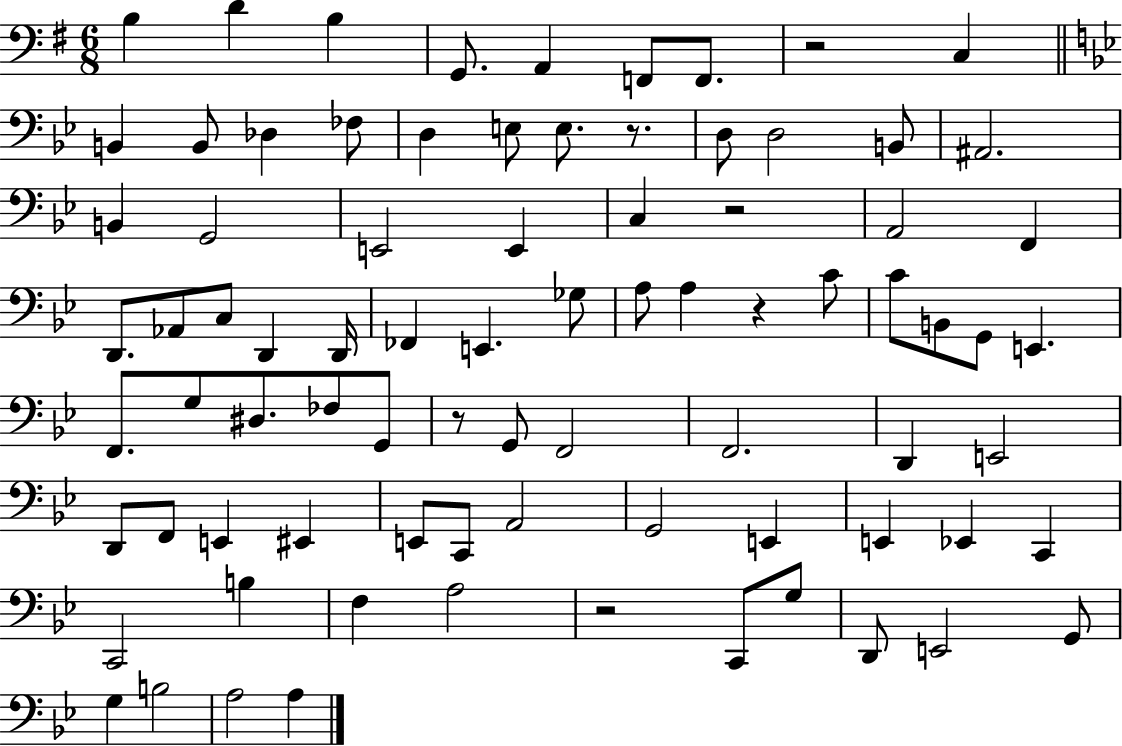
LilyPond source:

{
  \clef bass
  \numericTimeSignature
  \time 6/8
  \key g \major
  b4 d'4 b4 | g,8. a,4 f,8 f,8. | r2 c4 | \bar "||" \break \key bes \major b,4 b,8 des4 fes8 | d4 e8 e8. r8. | d8 d2 b,8 | ais,2. | \break b,4 g,2 | e,2 e,4 | c4 r2 | a,2 f,4 | \break d,8. aes,8 c8 d,4 d,16 | fes,4 e,4. ges8 | a8 a4 r4 c'8 | c'8 b,8 g,8 e,4. | \break f,8. g8 dis8. fes8 g,8 | r8 g,8 f,2 | f,2. | d,4 e,2 | \break d,8 f,8 e,4 eis,4 | e,8 c,8 a,2 | g,2 e,4 | e,4 ees,4 c,4 | \break c,2 b4 | f4 a2 | r2 c,8 g8 | d,8 e,2 g,8 | \break g4 b2 | a2 a4 | \bar "|."
}